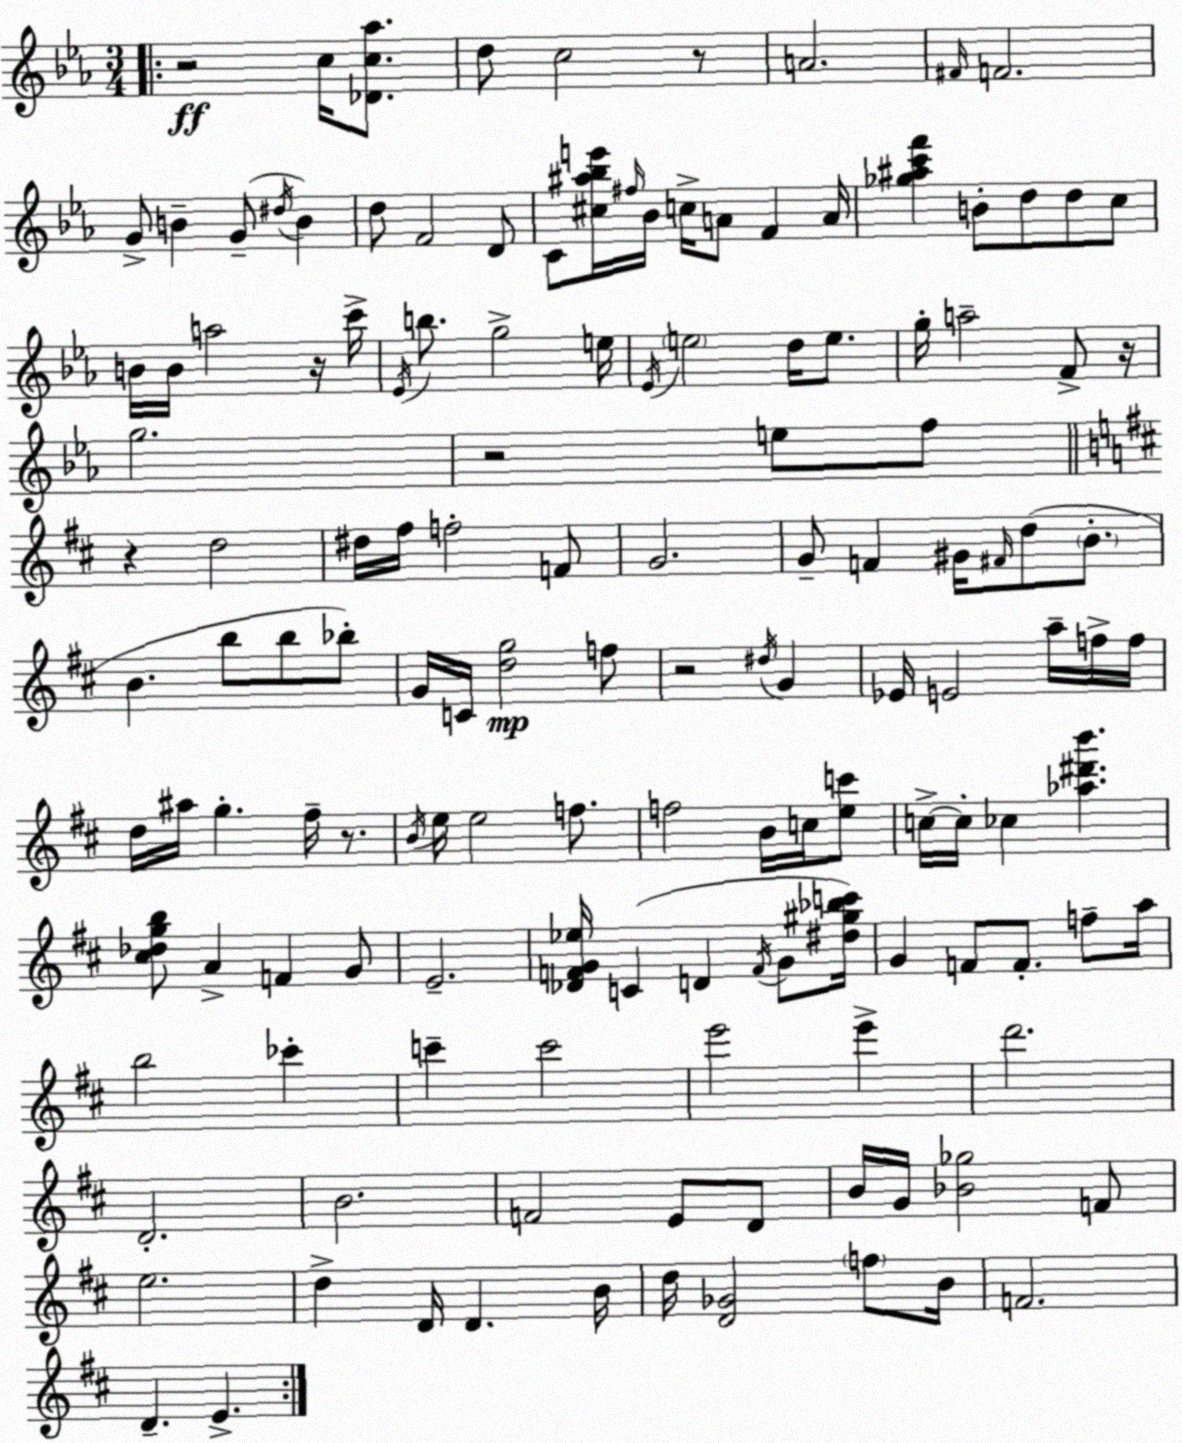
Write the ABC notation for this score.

X:1
T:
M:3/4
L:1/8
K:Cm
|: !ff!z4 c/2 [_Dca]3/2 | d c4 z | =A6 | {^F/2} =F6 |
!accent!G !tenuto!=B2 (!tenuto!G {/^d/2} =B2) | d F4 D | C [^c^ab=e']/2 {^f/2} B/2 !accent!=c/2 =A =F2 =A/2 | [_g^ac'f']2 .=B d d c |
=B/2 =B/2 =a4 z/2 !accent!c'/2 | {/E/2} =b3/2 !accent!g4 =e/2 | {/E/2} =e4 d/2 =e3/2 | .g/2 !tenuto!=a4 !accent!F z/2 |
g6 | z4 =e f ||
K:D
z2 d4 | ^d/2 f/2 .=f4 =F | G6 | !tenuto!G =F2 ^G/2 {^F/2} (d .B3/2 |
B3 b b ._b) | G/2 =C/2 !mp![dg]4 =f | z4 {/^d/2} G2 | _E/2 =E4 !tenuto!a/2 !accent!=f/2 =f/2 |
d/2 ^a/2 .g3 !tenuto!f/2 z3/2 | {/B/2} e/2 e4 =f3/2 | =f4 B/2 =c/2 [e=c'] | !accent!=c/2- .=c/2 _c2 [_a^d'b']3 |
[c_dgb] !accent!A2 =F2 G | !tenuto!E6 | [_D=FG_e]/2 (=C2 =D2 {/=F/2} G [^d^g_b=c']/2) | G2 =F .=F3/2 !tenuto!=f a/2 |
b4 ._c'2 | !tenuto!=c'2 =c'4 | e'4 !accent!e'2 | d'6 |
.D6 | B6 | =F4 E D | B/2 G/2 [_B_g]4 =F |
e6 | !accent!d2 D/2 D3 B/2 | d/2 [D_G]4 =f B/2 | =F6 |
!tenuto!D3 !accent!E3 :|